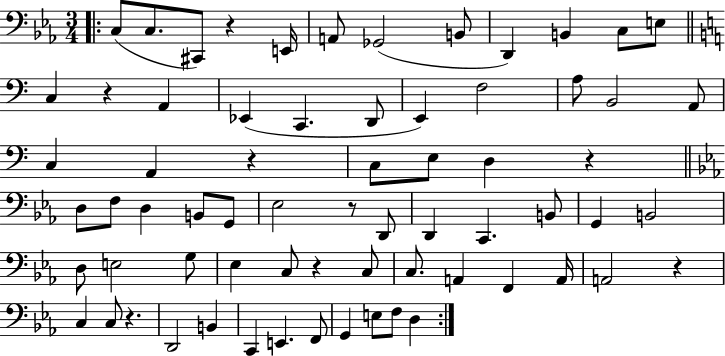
C3/e C3/e. C#2/e R/q E2/s A2/e Gb2/h B2/e D2/q B2/q C3/e E3/e C3/q R/q A2/q Eb2/q C2/q. D2/e E2/q F3/h A3/e B2/h A2/e C3/q A2/q R/q C3/e E3/e D3/q R/q D3/e F3/e D3/q B2/e G2/e Eb3/h R/e D2/e D2/q C2/q. B2/e G2/q B2/h D3/e E3/h G3/e Eb3/q C3/e R/q C3/e C3/e. A2/q F2/q A2/s A2/h R/q C3/q C3/e R/q. D2/h B2/q C2/q E2/q. F2/e G2/q E3/e F3/e D3/q